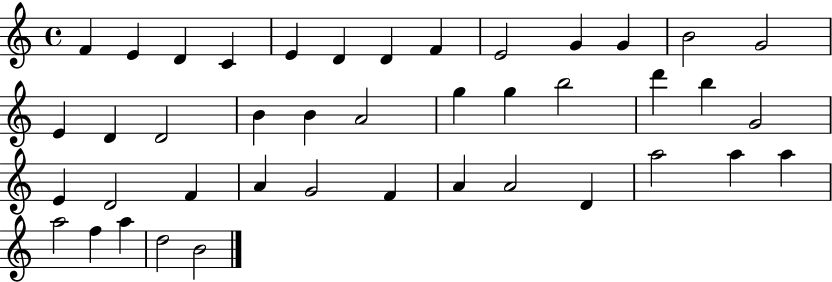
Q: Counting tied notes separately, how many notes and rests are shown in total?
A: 42